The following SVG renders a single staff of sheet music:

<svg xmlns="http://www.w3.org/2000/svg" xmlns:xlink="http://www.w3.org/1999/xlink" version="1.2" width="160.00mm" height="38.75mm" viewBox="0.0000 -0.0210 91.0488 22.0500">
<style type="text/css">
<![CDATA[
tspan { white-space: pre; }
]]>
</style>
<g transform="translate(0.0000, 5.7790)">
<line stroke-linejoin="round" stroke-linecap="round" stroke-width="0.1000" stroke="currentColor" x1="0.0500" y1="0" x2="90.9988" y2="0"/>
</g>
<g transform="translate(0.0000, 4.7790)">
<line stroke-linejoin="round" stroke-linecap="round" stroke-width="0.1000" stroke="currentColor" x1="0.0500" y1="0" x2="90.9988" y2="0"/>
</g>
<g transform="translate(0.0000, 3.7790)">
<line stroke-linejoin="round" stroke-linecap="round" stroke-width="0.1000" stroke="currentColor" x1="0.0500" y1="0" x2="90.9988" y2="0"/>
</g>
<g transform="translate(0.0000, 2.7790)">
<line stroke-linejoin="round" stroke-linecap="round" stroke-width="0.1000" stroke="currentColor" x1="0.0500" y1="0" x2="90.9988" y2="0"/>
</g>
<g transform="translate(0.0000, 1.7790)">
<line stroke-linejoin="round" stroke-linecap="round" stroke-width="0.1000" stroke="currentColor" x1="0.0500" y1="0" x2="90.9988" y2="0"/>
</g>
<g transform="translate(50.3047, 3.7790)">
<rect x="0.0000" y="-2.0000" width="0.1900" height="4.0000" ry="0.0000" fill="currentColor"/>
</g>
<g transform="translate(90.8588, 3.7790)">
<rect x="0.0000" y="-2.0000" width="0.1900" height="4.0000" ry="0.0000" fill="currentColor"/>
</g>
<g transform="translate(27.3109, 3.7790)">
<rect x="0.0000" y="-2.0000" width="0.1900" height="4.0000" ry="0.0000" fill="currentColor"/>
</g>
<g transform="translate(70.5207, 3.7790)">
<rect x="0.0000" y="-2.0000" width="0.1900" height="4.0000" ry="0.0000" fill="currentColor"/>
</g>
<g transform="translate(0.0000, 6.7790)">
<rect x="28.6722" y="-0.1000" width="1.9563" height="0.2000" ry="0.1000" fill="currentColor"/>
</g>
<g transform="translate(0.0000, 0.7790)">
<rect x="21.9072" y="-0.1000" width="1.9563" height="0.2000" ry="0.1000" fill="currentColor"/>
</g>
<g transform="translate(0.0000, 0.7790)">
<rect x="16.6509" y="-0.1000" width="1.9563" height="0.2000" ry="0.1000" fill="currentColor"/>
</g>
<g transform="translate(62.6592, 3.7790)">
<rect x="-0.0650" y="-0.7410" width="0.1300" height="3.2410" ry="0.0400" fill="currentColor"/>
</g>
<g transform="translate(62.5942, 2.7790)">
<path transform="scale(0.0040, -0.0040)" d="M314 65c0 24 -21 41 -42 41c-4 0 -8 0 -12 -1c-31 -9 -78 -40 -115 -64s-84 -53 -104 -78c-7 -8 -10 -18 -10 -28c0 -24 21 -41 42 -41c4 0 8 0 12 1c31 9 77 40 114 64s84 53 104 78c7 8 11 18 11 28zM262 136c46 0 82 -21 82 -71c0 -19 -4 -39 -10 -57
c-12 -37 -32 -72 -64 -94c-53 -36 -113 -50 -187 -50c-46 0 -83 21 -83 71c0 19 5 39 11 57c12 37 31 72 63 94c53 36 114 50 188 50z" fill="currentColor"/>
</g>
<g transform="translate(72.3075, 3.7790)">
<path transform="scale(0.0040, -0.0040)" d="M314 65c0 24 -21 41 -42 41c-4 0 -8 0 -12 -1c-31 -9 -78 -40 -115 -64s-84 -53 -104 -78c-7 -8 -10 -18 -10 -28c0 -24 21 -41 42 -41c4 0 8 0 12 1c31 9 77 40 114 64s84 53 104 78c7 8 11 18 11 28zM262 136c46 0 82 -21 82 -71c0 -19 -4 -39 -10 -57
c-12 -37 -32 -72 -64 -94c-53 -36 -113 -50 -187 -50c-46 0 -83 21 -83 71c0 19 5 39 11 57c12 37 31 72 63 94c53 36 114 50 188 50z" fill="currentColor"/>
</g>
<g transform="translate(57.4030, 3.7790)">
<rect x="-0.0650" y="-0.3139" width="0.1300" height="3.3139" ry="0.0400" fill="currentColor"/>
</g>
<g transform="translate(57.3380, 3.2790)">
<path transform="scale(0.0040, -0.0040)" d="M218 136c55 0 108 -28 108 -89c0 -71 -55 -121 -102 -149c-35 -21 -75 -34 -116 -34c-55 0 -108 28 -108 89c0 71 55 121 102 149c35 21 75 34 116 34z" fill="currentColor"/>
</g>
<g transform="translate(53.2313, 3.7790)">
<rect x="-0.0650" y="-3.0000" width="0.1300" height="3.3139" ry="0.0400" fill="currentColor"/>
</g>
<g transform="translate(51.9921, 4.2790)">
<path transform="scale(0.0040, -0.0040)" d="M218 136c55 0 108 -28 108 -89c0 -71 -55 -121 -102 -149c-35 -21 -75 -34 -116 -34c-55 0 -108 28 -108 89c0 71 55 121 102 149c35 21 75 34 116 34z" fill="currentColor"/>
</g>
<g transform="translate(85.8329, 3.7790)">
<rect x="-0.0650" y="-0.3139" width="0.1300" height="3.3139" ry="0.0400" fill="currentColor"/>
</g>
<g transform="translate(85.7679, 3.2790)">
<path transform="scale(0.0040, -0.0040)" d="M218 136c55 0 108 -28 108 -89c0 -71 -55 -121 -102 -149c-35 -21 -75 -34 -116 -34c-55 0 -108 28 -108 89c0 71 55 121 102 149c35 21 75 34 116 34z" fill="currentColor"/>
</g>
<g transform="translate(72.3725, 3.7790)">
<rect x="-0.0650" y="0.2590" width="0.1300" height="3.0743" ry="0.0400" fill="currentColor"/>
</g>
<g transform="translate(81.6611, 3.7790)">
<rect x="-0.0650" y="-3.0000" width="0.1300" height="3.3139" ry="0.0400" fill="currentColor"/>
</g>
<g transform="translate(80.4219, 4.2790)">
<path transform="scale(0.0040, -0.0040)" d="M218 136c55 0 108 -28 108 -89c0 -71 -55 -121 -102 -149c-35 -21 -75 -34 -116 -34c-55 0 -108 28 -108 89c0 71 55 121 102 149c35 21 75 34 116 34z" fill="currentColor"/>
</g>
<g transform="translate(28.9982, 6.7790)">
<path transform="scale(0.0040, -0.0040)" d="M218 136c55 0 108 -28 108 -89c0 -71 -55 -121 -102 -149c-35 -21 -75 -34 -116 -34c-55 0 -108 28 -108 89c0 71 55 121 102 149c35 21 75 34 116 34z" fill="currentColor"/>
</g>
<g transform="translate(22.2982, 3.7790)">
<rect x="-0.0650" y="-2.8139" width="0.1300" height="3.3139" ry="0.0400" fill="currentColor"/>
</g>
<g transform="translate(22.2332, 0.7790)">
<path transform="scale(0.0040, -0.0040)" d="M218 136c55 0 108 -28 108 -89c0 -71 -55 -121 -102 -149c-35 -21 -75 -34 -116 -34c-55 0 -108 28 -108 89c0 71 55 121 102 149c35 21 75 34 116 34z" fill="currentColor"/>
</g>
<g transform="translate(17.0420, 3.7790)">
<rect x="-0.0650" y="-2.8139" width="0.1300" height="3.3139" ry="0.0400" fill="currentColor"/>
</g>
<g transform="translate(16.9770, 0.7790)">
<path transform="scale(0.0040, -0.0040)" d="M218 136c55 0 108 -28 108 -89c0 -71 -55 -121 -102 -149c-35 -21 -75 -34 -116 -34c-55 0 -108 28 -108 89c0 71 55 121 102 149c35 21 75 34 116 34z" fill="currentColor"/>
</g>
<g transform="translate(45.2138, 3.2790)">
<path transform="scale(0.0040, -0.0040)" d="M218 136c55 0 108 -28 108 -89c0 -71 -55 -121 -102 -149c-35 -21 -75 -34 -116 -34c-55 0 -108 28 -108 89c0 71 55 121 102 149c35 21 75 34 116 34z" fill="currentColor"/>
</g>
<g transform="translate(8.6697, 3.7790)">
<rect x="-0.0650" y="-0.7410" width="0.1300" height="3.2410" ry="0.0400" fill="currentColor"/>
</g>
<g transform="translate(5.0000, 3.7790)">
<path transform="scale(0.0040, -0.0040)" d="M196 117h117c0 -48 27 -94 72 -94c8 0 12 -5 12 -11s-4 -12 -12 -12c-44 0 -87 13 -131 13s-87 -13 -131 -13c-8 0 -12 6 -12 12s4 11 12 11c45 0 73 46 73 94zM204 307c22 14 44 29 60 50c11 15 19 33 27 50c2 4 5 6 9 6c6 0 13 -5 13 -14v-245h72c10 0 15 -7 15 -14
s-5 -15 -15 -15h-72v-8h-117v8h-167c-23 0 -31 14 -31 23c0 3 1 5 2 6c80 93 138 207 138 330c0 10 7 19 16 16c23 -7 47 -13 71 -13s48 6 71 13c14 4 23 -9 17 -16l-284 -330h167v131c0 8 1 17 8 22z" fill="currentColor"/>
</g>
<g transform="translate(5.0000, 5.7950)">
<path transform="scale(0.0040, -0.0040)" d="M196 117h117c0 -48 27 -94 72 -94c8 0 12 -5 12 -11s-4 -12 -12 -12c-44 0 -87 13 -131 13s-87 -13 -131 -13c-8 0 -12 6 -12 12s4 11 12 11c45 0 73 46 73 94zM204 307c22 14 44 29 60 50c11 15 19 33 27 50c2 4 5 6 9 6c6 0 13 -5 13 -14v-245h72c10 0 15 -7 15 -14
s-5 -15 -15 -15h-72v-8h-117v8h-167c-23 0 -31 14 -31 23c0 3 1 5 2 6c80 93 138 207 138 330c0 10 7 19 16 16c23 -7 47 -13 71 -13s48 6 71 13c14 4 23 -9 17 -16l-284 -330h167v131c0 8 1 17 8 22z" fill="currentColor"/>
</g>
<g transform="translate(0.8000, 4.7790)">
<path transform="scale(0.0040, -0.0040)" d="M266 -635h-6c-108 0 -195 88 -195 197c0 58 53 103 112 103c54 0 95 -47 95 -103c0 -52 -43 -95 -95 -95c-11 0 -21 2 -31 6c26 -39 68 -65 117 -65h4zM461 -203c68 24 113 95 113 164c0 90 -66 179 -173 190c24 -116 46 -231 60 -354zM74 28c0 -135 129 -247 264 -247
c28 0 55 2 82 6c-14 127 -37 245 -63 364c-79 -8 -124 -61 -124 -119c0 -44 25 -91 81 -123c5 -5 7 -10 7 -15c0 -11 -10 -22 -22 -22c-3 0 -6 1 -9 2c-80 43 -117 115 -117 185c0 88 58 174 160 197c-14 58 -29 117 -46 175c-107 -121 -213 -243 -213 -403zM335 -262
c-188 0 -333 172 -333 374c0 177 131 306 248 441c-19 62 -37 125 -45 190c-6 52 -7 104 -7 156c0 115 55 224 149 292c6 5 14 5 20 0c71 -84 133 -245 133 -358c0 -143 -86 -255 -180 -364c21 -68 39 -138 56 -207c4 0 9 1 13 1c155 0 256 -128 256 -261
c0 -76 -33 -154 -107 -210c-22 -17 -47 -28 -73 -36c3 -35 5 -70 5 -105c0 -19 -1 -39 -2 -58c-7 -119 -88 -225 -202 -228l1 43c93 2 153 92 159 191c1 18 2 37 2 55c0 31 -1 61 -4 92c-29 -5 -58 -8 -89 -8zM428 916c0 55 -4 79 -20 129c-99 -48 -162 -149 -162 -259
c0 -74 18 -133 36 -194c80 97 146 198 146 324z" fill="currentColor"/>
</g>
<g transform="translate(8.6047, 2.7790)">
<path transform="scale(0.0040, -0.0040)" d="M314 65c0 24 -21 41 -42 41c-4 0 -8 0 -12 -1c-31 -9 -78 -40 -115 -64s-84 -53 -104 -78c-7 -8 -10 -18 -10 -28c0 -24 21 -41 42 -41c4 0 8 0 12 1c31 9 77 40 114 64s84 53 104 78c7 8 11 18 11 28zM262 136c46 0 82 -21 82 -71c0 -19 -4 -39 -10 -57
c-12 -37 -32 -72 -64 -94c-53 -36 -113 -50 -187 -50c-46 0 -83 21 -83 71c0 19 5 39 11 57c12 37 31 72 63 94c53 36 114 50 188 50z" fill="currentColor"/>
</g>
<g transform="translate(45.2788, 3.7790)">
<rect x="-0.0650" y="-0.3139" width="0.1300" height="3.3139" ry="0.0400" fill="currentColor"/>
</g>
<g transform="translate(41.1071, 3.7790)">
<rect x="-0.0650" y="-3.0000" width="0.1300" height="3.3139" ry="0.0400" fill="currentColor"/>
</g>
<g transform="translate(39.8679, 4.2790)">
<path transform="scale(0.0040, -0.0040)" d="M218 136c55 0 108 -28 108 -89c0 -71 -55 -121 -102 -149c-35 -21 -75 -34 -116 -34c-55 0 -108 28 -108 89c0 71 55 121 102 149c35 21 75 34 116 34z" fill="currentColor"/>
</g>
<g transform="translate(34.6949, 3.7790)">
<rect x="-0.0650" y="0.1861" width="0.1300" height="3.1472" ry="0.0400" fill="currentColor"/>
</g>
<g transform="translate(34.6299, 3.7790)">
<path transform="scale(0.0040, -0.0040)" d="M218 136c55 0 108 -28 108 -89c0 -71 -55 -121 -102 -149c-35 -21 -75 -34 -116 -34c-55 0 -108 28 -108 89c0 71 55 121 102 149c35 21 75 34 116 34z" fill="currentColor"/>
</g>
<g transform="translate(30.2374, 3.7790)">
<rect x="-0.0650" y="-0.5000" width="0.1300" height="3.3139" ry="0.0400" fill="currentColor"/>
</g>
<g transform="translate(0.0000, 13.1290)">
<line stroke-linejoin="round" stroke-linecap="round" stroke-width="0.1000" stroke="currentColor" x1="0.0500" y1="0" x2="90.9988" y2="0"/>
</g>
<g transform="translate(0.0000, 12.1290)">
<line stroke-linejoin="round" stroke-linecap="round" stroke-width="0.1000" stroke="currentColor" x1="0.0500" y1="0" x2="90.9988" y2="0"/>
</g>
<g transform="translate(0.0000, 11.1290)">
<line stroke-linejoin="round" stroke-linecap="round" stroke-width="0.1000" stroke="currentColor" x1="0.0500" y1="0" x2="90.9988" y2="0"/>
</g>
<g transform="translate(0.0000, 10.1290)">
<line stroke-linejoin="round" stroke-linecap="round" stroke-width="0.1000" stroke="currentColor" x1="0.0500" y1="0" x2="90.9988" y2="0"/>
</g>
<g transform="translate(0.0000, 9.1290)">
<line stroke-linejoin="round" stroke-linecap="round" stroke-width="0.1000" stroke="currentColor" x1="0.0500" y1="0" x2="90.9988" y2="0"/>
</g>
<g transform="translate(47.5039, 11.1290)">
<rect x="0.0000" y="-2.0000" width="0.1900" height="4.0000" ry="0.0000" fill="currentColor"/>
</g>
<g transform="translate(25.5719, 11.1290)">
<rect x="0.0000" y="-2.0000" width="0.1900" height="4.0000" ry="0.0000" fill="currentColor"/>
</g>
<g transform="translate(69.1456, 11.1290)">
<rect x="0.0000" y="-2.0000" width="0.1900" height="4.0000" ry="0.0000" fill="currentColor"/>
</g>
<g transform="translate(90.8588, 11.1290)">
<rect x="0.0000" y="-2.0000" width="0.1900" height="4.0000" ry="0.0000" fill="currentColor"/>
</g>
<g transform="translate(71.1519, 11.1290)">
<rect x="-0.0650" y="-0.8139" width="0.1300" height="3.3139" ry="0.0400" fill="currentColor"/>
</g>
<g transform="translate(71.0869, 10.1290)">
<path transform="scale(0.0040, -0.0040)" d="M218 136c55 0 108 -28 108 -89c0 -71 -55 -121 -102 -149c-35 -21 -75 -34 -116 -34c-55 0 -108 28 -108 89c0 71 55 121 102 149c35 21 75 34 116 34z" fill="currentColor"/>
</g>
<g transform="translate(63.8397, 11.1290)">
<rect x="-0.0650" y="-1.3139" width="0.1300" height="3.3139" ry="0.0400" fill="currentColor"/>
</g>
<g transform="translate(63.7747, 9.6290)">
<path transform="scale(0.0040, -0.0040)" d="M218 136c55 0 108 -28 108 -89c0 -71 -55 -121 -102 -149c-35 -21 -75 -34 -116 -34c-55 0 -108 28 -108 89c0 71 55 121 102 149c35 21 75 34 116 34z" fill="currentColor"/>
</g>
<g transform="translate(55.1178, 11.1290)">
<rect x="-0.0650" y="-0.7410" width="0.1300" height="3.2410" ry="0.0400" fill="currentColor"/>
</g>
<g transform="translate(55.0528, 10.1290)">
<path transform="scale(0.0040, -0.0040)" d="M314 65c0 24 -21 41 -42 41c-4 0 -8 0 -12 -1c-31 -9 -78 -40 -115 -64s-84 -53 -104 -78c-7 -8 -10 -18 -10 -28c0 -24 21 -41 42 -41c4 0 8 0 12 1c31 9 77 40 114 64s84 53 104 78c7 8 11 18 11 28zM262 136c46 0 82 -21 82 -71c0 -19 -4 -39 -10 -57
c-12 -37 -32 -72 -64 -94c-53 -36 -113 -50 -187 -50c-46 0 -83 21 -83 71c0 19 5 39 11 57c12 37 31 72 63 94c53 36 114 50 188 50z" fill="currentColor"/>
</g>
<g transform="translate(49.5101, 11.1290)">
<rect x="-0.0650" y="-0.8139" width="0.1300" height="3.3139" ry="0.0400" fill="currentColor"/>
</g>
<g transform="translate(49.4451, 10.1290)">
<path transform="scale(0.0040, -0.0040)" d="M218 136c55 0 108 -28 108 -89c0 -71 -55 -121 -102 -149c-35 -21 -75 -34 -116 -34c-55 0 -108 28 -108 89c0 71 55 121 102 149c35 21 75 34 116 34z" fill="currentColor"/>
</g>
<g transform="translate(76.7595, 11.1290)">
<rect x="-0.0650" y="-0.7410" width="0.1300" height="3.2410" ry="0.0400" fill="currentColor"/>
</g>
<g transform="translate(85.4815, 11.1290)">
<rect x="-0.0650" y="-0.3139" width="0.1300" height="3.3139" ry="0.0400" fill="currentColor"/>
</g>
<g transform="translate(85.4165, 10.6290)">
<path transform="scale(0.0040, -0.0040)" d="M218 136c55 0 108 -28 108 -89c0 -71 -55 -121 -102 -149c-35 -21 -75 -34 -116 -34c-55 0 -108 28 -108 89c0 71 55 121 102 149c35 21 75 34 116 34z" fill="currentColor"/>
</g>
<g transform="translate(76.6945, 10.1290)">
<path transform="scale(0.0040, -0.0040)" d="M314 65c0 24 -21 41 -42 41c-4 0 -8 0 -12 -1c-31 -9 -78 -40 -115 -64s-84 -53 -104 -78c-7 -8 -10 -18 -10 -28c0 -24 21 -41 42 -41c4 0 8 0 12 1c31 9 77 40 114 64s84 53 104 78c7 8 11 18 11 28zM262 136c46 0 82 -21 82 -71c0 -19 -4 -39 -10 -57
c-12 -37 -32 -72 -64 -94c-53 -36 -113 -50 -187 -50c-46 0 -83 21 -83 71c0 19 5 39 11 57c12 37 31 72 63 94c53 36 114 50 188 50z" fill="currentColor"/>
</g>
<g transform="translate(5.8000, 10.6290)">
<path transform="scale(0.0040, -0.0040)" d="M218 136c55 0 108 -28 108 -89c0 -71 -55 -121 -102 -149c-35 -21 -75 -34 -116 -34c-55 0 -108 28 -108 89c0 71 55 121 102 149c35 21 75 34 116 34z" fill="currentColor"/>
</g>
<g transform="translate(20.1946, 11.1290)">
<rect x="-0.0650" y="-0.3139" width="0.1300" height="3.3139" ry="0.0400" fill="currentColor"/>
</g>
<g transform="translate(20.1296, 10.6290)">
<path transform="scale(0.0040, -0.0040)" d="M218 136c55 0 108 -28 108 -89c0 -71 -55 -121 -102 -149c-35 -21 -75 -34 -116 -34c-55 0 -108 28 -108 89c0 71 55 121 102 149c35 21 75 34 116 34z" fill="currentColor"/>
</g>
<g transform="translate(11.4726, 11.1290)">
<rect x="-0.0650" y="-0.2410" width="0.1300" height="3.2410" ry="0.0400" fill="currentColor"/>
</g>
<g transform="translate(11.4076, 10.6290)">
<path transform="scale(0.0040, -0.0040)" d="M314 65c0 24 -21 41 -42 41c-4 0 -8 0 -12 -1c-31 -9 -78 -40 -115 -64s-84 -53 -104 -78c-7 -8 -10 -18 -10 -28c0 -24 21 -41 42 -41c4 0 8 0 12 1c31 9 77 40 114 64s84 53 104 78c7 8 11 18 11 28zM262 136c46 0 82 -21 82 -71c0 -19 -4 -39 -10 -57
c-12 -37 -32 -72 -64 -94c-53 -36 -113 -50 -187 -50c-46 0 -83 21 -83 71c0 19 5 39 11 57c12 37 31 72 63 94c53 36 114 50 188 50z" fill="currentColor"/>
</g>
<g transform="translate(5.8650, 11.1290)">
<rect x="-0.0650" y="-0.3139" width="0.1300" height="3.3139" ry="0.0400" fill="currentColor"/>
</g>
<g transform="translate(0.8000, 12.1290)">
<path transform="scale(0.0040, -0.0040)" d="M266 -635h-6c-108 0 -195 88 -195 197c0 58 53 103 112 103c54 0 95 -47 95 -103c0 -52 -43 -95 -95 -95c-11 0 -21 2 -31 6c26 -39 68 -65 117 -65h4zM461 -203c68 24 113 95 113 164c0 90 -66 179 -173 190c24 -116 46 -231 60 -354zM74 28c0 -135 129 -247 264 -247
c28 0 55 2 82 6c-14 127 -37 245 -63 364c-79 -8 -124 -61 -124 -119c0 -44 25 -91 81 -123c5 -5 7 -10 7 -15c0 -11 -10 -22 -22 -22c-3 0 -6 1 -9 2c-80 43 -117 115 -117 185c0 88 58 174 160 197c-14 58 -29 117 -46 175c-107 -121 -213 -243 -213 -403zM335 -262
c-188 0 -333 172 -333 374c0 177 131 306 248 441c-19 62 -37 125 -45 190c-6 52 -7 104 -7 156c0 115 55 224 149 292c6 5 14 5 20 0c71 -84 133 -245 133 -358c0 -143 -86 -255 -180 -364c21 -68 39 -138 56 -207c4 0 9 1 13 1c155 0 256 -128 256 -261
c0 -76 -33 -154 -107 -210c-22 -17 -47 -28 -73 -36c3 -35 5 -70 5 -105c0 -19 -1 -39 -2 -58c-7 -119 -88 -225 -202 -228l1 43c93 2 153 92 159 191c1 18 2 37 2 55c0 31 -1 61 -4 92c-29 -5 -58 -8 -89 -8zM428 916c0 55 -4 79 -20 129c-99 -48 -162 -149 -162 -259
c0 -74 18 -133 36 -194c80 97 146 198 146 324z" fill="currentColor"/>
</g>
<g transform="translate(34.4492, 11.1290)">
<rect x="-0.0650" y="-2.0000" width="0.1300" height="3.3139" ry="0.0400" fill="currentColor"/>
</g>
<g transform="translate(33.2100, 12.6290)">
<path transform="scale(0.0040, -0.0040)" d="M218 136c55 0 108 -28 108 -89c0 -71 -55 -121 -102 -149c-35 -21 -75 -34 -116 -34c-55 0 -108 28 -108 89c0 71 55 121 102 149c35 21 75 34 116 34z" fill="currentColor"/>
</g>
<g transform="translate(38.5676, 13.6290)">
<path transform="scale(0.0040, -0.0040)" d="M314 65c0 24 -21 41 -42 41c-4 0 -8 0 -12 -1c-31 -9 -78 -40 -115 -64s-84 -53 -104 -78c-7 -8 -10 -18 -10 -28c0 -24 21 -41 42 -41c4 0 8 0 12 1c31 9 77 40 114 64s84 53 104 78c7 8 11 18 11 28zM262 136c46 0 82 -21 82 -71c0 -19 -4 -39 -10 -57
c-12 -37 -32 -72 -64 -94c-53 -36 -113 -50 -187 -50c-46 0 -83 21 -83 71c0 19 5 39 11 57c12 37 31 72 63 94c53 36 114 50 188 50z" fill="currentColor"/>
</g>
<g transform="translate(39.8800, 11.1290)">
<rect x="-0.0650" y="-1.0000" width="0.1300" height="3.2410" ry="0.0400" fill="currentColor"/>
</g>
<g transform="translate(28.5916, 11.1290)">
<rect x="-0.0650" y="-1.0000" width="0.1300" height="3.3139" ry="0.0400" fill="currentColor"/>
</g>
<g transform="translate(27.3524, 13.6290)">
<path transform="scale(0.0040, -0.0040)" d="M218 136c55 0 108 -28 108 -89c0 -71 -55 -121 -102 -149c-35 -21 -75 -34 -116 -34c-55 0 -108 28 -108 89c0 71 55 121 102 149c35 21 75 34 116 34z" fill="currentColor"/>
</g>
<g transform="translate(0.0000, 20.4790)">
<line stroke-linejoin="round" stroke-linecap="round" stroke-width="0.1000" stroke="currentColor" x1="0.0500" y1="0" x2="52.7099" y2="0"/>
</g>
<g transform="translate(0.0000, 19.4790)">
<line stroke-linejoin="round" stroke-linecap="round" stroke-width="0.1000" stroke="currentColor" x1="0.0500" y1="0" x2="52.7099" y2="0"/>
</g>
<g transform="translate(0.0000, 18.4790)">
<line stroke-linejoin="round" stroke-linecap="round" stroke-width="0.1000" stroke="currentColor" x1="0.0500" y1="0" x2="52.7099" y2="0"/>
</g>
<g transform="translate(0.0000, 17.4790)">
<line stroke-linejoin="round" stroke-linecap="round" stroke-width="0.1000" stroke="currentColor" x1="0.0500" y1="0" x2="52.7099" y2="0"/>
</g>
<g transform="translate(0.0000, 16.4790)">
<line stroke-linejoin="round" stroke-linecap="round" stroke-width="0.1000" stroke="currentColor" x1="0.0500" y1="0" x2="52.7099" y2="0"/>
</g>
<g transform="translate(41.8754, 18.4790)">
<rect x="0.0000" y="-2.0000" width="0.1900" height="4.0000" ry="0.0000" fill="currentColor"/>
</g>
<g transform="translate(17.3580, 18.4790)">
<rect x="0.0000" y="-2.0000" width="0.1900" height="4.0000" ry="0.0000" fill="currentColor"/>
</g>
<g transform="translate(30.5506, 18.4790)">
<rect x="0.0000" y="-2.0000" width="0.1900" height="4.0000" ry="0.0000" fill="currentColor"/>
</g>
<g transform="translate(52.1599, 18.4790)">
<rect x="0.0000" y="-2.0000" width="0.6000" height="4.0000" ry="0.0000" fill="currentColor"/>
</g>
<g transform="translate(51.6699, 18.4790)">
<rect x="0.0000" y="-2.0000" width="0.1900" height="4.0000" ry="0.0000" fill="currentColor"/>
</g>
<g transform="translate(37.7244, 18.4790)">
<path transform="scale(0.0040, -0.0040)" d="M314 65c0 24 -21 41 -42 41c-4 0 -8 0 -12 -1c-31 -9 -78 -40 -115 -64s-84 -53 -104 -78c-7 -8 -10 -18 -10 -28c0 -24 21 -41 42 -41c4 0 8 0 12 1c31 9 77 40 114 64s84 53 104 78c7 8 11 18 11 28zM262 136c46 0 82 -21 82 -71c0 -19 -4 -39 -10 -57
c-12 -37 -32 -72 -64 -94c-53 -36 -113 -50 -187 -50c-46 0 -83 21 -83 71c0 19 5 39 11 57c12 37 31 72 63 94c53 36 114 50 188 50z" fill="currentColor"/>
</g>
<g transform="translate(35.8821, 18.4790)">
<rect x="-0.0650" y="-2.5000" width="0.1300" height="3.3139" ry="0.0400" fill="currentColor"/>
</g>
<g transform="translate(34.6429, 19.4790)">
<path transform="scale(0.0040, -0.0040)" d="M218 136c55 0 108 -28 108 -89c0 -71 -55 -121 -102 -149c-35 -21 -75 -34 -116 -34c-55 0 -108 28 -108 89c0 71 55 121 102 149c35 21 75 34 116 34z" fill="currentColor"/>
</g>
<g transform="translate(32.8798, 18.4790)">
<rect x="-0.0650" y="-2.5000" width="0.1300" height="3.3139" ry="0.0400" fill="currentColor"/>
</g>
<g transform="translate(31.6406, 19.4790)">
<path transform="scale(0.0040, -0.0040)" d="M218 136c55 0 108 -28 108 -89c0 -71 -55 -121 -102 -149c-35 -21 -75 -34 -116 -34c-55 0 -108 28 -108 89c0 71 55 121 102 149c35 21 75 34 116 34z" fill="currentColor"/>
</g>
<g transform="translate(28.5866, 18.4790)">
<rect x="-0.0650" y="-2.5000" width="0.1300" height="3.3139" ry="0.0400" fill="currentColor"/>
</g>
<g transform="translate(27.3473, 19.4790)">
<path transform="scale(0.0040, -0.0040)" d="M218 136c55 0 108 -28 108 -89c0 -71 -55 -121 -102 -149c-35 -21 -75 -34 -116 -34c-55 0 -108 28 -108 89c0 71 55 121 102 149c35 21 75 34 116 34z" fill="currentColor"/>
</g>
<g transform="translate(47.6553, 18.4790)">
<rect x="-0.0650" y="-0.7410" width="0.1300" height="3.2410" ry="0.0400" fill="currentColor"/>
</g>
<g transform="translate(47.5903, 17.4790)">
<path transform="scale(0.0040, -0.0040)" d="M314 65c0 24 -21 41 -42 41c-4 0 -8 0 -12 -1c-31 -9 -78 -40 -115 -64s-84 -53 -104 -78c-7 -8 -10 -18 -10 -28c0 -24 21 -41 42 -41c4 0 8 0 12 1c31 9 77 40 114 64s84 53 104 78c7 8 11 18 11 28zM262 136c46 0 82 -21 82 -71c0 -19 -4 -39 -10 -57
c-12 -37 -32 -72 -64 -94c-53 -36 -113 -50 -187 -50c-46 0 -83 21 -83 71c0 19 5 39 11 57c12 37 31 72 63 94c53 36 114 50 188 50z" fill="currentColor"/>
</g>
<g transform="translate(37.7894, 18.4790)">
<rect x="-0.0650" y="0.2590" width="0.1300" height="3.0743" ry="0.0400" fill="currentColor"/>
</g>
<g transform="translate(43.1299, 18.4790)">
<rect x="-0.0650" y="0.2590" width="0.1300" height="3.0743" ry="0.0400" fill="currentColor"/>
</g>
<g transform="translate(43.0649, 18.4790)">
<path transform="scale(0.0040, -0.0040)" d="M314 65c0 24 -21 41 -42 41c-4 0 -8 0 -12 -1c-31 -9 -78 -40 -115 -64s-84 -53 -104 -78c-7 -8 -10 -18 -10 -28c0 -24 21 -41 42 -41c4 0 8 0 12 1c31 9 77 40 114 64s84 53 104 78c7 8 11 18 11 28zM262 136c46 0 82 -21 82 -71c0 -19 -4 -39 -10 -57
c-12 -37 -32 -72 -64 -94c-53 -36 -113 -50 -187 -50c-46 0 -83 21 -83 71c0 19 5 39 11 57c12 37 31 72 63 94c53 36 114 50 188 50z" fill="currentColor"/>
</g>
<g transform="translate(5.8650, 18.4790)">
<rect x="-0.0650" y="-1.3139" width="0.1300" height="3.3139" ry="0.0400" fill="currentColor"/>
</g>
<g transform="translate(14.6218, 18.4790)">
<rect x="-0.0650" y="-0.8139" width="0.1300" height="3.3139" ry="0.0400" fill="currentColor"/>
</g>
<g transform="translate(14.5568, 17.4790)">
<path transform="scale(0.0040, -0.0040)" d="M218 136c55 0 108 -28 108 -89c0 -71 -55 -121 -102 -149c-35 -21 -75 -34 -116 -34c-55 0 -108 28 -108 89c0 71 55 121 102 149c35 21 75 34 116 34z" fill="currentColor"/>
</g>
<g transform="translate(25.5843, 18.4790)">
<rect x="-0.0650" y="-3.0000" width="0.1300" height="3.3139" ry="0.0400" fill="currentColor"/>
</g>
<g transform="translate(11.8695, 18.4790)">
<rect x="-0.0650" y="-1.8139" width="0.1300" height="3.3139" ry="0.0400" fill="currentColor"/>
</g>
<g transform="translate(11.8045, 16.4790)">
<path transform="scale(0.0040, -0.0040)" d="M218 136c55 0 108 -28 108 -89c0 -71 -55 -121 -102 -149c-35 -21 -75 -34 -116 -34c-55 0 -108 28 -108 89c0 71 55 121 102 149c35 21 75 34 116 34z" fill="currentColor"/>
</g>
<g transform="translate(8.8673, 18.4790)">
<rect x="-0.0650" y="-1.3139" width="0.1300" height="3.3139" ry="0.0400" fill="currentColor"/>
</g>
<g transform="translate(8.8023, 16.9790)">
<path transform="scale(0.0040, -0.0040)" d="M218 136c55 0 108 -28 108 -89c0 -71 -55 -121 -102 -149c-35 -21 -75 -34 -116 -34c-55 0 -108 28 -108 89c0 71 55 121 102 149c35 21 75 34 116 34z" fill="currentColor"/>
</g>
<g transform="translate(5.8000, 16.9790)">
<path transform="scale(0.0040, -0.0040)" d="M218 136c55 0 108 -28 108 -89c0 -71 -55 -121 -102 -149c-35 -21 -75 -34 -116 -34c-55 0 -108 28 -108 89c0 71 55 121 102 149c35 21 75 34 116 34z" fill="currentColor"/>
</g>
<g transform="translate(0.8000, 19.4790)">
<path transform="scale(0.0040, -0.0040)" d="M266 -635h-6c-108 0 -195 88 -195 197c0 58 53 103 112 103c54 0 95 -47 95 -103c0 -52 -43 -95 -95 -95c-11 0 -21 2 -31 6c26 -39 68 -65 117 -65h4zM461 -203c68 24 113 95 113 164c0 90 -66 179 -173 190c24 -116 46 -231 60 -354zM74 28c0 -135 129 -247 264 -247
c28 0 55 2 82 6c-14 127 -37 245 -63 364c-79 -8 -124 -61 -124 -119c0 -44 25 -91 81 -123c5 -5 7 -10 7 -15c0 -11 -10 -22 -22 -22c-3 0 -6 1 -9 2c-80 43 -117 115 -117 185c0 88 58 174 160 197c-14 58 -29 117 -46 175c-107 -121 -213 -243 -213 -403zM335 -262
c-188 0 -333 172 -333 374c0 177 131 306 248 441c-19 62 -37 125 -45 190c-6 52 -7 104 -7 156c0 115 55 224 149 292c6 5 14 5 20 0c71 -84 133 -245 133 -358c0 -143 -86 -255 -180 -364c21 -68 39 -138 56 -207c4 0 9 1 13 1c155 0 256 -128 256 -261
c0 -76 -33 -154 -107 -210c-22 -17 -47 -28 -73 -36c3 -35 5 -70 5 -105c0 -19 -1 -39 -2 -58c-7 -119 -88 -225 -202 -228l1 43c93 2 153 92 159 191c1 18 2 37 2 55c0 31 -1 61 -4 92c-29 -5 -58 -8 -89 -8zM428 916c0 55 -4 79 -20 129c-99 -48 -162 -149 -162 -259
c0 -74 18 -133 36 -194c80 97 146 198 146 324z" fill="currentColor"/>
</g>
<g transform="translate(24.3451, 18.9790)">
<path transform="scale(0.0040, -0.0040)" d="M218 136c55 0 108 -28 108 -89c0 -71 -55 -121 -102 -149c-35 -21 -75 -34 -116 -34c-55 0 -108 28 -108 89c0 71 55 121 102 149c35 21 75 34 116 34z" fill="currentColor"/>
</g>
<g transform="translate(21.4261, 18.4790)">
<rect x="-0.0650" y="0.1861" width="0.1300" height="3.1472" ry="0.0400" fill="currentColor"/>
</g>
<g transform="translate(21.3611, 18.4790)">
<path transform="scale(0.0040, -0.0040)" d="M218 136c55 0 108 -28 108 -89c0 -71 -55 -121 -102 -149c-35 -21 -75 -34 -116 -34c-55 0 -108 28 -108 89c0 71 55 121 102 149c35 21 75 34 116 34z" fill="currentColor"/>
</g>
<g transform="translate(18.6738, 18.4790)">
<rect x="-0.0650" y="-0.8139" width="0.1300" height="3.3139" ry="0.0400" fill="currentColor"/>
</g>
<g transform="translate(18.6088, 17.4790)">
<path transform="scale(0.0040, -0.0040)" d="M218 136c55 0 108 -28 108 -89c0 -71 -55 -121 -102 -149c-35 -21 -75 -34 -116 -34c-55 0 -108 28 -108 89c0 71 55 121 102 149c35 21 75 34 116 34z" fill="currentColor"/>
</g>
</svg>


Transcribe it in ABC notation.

X:1
T:
M:4/4
L:1/8
K:C
d4 a2 a2 | C2 B2 A2 c2 | A2 c2 d4 | B4 A2 c2 |
c2 c4 c2 | D2 F2 D4 | d2 d4 e2 | d2 d4 c2 |
e2 e2 f2 d2 | d2 B2 A2 G2 | G2 G2 B4 | B4 d4 |]